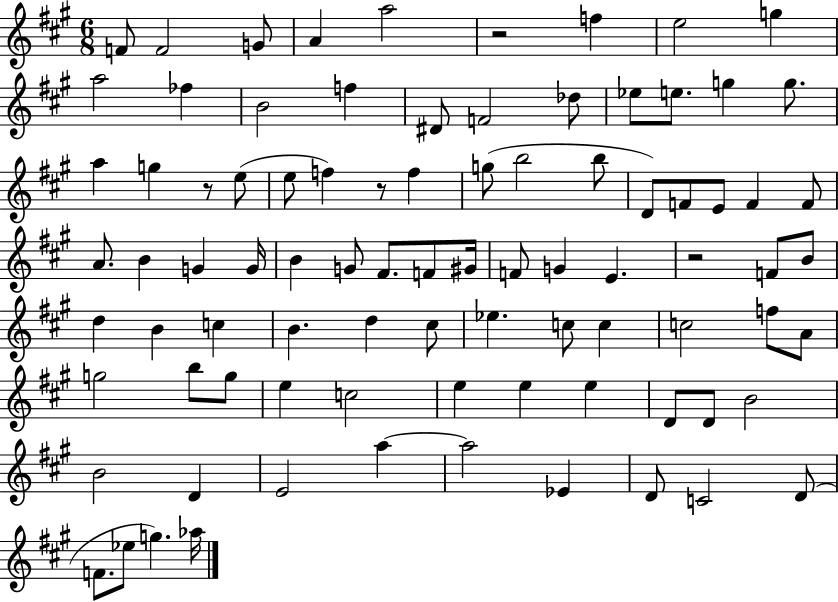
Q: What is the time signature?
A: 6/8